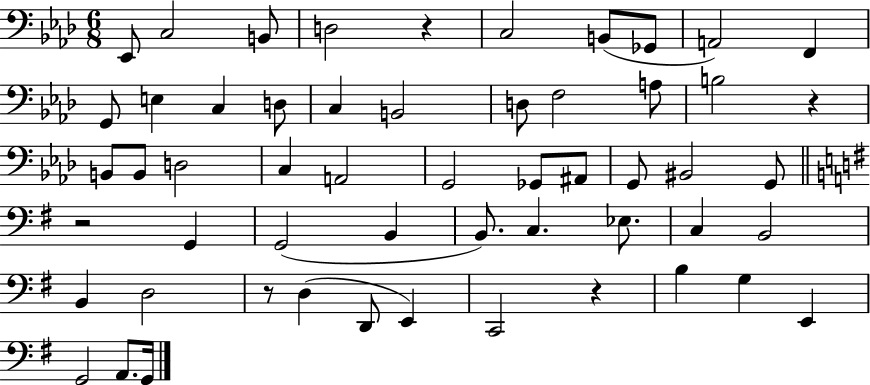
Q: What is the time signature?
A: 6/8